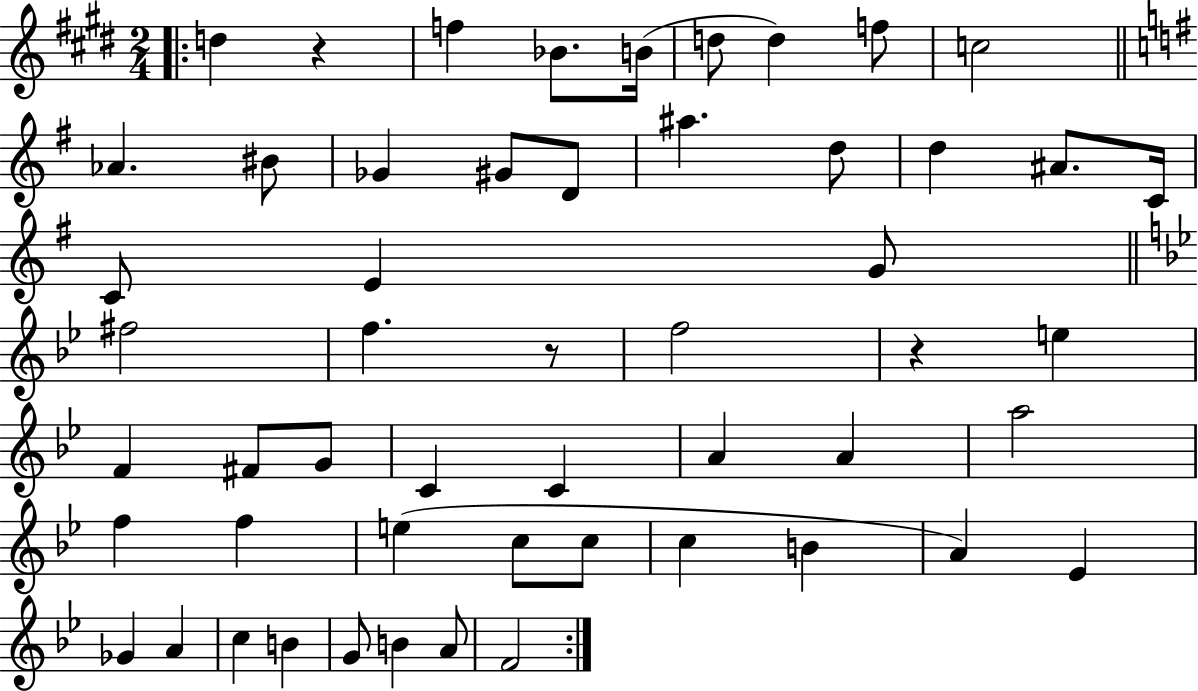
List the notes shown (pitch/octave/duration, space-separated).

D5/q R/q F5/q Bb4/e. B4/s D5/e D5/q F5/e C5/h Ab4/q. B#4/e Gb4/q G#4/e D4/e A#5/q. D5/e D5/q A#4/e. C4/s C4/e E4/q G4/e F#5/h F5/q. R/e F5/h R/q E5/q F4/q F#4/e G4/e C4/q C4/q A4/q A4/q A5/h F5/q F5/q E5/q C5/e C5/e C5/q B4/q A4/q Eb4/q Gb4/q A4/q C5/q B4/q G4/e B4/q A4/e F4/h